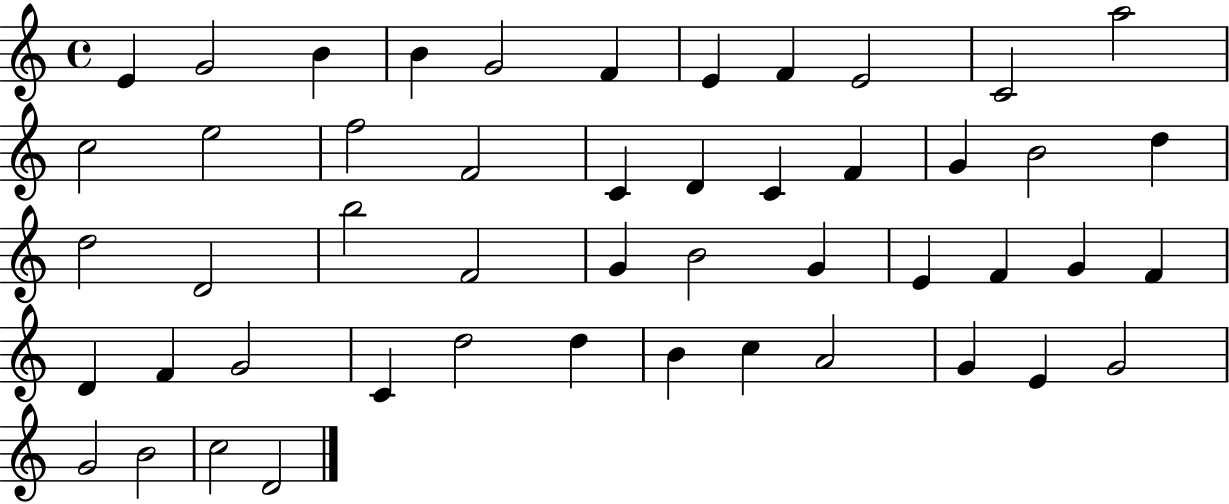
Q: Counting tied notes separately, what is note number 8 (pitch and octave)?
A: F4